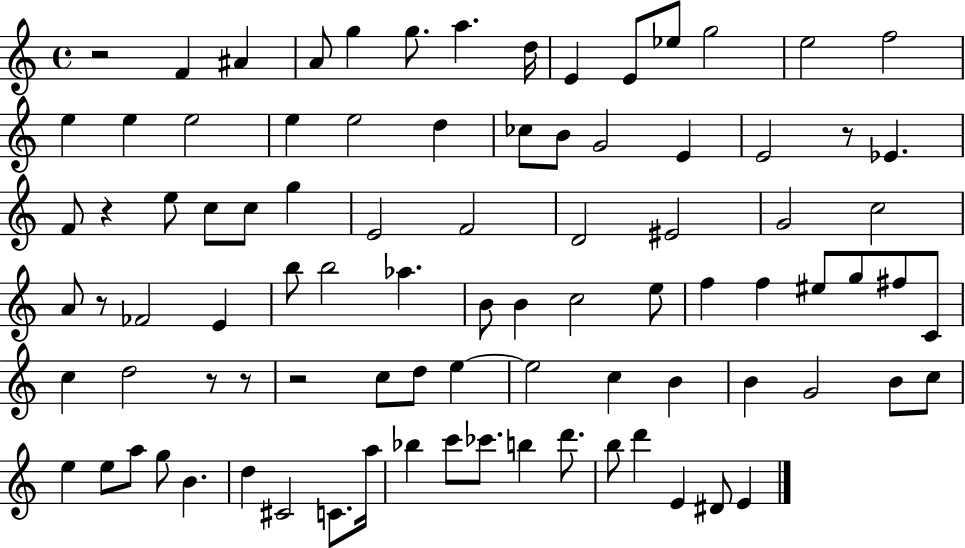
{
  \clef treble
  \time 4/4
  \defaultTimeSignature
  \key c \major
  r2 f'4 ais'4 | a'8 g''4 g''8. a''4. d''16 | e'4 e'8 ees''8 g''2 | e''2 f''2 | \break e''4 e''4 e''2 | e''4 e''2 d''4 | ces''8 b'8 g'2 e'4 | e'2 r8 ees'4. | \break f'8 r4 e''8 c''8 c''8 g''4 | e'2 f'2 | d'2 eis'2 | g'2 c''2 | \break a'8 r8 fes'2 e'4 | b''8 b''2 aes''4. | b'8 b'4 c''2 e''8 | f''4 f''4 eis''8 g''8 fis''8 c'8 | \break c''4 d''2 r8 r8 | r2 c''8 d''8 e''4~ | e''2 c''4 b'4 | b'4 g'2 b'8 c''8 | \break e''4 e''8 a''8 g''8 b'4. | d''4 cis'2 c'8. a''16 | bes''4 c'''8 ces'''8. b''4 d'''8. | b''8 d'''4 e'4 dis'8 e'4 | \break \bar "|."
}